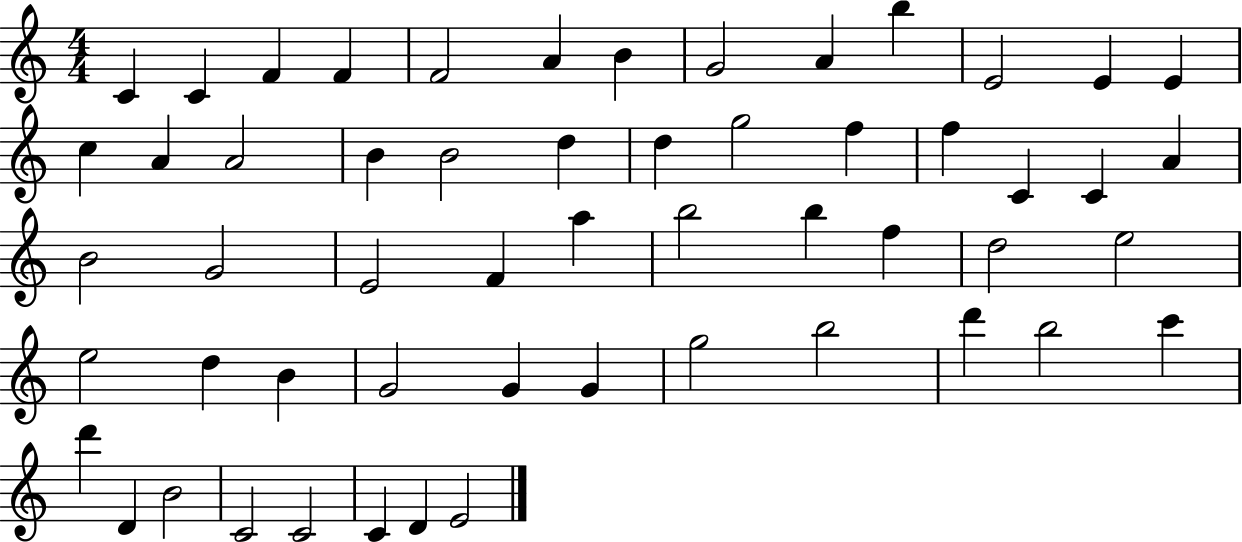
X:1
T:
M:4/4
L:1/8
K:C
C2 C2 F2 F2 | F4 A2 B2 | G4 A2 b2 | E4 E2 E2 |
c2 A2 A4 | B2 B4 d2 | d2 g4 f2 | f2 C2 C2 A2 |
B4 G4 | E4 F2 a2 | b4 b2 f2 | d4 e4 |
e4 d2 B2 | G4 G2 G2 | g4 b4 | d'2 b4 c'2 |
d'2 D2 B4 | C4 C4 | C2 D2 E4 |]